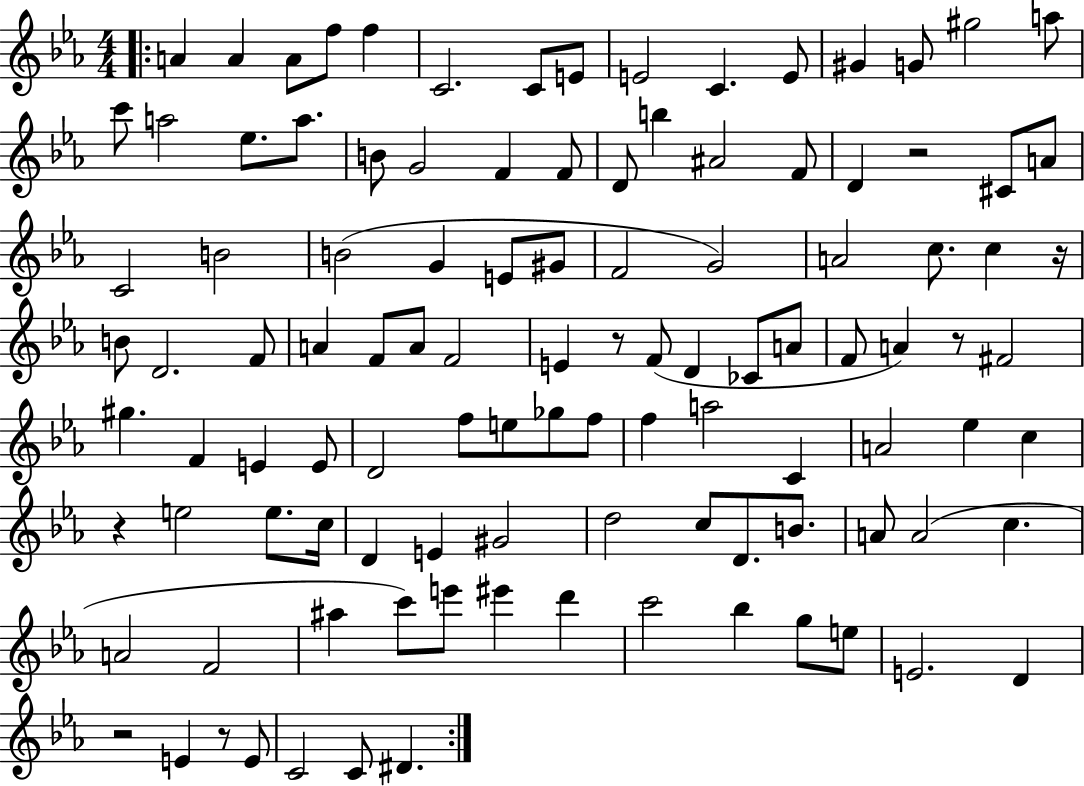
A4/q A4/q A4/e F5/e F5/q C4/h. C4/e E4/e E4/h C4/q. E4/e G#4/q G4/e G#5/h A5/e C6/e A5/h Eb5/e. A5/e. B4/e G4/h F4/q F4/e D4/e B5/q A#4/h F4/e D4/q R/h C#4/e A4/e C4/h B4/h B4/h G4/q E4/e G#4/e F4/h G4/h A4/h C5/e. C5/q R/s B4/e D4/h. F4/e A4/q F4/e A4/e F4/h E4/q R/e F4/e D4/q Cb4/e A4/e F4/e A4/q R/e F#4/h G#5/q. F4/q E4/q E4/e D4/h F5/e E5/e Gb5/e F5/e F5/q A5/h C4/q A4/h Eb5/q C5/q R/q E5/h E5/e. C5/s D4/q E4/q G#4/h D5/h C5/e D4/e. B4/e. A4/e A4/h C5/q. A4/h F4/h A#5/q C6/e E6/e E#6/q D6/q C6/h Bb5/q G5/e E5/e E4/h. D4/q R/h E4/q R/e E4/e C4/h C4/e D#4/q.